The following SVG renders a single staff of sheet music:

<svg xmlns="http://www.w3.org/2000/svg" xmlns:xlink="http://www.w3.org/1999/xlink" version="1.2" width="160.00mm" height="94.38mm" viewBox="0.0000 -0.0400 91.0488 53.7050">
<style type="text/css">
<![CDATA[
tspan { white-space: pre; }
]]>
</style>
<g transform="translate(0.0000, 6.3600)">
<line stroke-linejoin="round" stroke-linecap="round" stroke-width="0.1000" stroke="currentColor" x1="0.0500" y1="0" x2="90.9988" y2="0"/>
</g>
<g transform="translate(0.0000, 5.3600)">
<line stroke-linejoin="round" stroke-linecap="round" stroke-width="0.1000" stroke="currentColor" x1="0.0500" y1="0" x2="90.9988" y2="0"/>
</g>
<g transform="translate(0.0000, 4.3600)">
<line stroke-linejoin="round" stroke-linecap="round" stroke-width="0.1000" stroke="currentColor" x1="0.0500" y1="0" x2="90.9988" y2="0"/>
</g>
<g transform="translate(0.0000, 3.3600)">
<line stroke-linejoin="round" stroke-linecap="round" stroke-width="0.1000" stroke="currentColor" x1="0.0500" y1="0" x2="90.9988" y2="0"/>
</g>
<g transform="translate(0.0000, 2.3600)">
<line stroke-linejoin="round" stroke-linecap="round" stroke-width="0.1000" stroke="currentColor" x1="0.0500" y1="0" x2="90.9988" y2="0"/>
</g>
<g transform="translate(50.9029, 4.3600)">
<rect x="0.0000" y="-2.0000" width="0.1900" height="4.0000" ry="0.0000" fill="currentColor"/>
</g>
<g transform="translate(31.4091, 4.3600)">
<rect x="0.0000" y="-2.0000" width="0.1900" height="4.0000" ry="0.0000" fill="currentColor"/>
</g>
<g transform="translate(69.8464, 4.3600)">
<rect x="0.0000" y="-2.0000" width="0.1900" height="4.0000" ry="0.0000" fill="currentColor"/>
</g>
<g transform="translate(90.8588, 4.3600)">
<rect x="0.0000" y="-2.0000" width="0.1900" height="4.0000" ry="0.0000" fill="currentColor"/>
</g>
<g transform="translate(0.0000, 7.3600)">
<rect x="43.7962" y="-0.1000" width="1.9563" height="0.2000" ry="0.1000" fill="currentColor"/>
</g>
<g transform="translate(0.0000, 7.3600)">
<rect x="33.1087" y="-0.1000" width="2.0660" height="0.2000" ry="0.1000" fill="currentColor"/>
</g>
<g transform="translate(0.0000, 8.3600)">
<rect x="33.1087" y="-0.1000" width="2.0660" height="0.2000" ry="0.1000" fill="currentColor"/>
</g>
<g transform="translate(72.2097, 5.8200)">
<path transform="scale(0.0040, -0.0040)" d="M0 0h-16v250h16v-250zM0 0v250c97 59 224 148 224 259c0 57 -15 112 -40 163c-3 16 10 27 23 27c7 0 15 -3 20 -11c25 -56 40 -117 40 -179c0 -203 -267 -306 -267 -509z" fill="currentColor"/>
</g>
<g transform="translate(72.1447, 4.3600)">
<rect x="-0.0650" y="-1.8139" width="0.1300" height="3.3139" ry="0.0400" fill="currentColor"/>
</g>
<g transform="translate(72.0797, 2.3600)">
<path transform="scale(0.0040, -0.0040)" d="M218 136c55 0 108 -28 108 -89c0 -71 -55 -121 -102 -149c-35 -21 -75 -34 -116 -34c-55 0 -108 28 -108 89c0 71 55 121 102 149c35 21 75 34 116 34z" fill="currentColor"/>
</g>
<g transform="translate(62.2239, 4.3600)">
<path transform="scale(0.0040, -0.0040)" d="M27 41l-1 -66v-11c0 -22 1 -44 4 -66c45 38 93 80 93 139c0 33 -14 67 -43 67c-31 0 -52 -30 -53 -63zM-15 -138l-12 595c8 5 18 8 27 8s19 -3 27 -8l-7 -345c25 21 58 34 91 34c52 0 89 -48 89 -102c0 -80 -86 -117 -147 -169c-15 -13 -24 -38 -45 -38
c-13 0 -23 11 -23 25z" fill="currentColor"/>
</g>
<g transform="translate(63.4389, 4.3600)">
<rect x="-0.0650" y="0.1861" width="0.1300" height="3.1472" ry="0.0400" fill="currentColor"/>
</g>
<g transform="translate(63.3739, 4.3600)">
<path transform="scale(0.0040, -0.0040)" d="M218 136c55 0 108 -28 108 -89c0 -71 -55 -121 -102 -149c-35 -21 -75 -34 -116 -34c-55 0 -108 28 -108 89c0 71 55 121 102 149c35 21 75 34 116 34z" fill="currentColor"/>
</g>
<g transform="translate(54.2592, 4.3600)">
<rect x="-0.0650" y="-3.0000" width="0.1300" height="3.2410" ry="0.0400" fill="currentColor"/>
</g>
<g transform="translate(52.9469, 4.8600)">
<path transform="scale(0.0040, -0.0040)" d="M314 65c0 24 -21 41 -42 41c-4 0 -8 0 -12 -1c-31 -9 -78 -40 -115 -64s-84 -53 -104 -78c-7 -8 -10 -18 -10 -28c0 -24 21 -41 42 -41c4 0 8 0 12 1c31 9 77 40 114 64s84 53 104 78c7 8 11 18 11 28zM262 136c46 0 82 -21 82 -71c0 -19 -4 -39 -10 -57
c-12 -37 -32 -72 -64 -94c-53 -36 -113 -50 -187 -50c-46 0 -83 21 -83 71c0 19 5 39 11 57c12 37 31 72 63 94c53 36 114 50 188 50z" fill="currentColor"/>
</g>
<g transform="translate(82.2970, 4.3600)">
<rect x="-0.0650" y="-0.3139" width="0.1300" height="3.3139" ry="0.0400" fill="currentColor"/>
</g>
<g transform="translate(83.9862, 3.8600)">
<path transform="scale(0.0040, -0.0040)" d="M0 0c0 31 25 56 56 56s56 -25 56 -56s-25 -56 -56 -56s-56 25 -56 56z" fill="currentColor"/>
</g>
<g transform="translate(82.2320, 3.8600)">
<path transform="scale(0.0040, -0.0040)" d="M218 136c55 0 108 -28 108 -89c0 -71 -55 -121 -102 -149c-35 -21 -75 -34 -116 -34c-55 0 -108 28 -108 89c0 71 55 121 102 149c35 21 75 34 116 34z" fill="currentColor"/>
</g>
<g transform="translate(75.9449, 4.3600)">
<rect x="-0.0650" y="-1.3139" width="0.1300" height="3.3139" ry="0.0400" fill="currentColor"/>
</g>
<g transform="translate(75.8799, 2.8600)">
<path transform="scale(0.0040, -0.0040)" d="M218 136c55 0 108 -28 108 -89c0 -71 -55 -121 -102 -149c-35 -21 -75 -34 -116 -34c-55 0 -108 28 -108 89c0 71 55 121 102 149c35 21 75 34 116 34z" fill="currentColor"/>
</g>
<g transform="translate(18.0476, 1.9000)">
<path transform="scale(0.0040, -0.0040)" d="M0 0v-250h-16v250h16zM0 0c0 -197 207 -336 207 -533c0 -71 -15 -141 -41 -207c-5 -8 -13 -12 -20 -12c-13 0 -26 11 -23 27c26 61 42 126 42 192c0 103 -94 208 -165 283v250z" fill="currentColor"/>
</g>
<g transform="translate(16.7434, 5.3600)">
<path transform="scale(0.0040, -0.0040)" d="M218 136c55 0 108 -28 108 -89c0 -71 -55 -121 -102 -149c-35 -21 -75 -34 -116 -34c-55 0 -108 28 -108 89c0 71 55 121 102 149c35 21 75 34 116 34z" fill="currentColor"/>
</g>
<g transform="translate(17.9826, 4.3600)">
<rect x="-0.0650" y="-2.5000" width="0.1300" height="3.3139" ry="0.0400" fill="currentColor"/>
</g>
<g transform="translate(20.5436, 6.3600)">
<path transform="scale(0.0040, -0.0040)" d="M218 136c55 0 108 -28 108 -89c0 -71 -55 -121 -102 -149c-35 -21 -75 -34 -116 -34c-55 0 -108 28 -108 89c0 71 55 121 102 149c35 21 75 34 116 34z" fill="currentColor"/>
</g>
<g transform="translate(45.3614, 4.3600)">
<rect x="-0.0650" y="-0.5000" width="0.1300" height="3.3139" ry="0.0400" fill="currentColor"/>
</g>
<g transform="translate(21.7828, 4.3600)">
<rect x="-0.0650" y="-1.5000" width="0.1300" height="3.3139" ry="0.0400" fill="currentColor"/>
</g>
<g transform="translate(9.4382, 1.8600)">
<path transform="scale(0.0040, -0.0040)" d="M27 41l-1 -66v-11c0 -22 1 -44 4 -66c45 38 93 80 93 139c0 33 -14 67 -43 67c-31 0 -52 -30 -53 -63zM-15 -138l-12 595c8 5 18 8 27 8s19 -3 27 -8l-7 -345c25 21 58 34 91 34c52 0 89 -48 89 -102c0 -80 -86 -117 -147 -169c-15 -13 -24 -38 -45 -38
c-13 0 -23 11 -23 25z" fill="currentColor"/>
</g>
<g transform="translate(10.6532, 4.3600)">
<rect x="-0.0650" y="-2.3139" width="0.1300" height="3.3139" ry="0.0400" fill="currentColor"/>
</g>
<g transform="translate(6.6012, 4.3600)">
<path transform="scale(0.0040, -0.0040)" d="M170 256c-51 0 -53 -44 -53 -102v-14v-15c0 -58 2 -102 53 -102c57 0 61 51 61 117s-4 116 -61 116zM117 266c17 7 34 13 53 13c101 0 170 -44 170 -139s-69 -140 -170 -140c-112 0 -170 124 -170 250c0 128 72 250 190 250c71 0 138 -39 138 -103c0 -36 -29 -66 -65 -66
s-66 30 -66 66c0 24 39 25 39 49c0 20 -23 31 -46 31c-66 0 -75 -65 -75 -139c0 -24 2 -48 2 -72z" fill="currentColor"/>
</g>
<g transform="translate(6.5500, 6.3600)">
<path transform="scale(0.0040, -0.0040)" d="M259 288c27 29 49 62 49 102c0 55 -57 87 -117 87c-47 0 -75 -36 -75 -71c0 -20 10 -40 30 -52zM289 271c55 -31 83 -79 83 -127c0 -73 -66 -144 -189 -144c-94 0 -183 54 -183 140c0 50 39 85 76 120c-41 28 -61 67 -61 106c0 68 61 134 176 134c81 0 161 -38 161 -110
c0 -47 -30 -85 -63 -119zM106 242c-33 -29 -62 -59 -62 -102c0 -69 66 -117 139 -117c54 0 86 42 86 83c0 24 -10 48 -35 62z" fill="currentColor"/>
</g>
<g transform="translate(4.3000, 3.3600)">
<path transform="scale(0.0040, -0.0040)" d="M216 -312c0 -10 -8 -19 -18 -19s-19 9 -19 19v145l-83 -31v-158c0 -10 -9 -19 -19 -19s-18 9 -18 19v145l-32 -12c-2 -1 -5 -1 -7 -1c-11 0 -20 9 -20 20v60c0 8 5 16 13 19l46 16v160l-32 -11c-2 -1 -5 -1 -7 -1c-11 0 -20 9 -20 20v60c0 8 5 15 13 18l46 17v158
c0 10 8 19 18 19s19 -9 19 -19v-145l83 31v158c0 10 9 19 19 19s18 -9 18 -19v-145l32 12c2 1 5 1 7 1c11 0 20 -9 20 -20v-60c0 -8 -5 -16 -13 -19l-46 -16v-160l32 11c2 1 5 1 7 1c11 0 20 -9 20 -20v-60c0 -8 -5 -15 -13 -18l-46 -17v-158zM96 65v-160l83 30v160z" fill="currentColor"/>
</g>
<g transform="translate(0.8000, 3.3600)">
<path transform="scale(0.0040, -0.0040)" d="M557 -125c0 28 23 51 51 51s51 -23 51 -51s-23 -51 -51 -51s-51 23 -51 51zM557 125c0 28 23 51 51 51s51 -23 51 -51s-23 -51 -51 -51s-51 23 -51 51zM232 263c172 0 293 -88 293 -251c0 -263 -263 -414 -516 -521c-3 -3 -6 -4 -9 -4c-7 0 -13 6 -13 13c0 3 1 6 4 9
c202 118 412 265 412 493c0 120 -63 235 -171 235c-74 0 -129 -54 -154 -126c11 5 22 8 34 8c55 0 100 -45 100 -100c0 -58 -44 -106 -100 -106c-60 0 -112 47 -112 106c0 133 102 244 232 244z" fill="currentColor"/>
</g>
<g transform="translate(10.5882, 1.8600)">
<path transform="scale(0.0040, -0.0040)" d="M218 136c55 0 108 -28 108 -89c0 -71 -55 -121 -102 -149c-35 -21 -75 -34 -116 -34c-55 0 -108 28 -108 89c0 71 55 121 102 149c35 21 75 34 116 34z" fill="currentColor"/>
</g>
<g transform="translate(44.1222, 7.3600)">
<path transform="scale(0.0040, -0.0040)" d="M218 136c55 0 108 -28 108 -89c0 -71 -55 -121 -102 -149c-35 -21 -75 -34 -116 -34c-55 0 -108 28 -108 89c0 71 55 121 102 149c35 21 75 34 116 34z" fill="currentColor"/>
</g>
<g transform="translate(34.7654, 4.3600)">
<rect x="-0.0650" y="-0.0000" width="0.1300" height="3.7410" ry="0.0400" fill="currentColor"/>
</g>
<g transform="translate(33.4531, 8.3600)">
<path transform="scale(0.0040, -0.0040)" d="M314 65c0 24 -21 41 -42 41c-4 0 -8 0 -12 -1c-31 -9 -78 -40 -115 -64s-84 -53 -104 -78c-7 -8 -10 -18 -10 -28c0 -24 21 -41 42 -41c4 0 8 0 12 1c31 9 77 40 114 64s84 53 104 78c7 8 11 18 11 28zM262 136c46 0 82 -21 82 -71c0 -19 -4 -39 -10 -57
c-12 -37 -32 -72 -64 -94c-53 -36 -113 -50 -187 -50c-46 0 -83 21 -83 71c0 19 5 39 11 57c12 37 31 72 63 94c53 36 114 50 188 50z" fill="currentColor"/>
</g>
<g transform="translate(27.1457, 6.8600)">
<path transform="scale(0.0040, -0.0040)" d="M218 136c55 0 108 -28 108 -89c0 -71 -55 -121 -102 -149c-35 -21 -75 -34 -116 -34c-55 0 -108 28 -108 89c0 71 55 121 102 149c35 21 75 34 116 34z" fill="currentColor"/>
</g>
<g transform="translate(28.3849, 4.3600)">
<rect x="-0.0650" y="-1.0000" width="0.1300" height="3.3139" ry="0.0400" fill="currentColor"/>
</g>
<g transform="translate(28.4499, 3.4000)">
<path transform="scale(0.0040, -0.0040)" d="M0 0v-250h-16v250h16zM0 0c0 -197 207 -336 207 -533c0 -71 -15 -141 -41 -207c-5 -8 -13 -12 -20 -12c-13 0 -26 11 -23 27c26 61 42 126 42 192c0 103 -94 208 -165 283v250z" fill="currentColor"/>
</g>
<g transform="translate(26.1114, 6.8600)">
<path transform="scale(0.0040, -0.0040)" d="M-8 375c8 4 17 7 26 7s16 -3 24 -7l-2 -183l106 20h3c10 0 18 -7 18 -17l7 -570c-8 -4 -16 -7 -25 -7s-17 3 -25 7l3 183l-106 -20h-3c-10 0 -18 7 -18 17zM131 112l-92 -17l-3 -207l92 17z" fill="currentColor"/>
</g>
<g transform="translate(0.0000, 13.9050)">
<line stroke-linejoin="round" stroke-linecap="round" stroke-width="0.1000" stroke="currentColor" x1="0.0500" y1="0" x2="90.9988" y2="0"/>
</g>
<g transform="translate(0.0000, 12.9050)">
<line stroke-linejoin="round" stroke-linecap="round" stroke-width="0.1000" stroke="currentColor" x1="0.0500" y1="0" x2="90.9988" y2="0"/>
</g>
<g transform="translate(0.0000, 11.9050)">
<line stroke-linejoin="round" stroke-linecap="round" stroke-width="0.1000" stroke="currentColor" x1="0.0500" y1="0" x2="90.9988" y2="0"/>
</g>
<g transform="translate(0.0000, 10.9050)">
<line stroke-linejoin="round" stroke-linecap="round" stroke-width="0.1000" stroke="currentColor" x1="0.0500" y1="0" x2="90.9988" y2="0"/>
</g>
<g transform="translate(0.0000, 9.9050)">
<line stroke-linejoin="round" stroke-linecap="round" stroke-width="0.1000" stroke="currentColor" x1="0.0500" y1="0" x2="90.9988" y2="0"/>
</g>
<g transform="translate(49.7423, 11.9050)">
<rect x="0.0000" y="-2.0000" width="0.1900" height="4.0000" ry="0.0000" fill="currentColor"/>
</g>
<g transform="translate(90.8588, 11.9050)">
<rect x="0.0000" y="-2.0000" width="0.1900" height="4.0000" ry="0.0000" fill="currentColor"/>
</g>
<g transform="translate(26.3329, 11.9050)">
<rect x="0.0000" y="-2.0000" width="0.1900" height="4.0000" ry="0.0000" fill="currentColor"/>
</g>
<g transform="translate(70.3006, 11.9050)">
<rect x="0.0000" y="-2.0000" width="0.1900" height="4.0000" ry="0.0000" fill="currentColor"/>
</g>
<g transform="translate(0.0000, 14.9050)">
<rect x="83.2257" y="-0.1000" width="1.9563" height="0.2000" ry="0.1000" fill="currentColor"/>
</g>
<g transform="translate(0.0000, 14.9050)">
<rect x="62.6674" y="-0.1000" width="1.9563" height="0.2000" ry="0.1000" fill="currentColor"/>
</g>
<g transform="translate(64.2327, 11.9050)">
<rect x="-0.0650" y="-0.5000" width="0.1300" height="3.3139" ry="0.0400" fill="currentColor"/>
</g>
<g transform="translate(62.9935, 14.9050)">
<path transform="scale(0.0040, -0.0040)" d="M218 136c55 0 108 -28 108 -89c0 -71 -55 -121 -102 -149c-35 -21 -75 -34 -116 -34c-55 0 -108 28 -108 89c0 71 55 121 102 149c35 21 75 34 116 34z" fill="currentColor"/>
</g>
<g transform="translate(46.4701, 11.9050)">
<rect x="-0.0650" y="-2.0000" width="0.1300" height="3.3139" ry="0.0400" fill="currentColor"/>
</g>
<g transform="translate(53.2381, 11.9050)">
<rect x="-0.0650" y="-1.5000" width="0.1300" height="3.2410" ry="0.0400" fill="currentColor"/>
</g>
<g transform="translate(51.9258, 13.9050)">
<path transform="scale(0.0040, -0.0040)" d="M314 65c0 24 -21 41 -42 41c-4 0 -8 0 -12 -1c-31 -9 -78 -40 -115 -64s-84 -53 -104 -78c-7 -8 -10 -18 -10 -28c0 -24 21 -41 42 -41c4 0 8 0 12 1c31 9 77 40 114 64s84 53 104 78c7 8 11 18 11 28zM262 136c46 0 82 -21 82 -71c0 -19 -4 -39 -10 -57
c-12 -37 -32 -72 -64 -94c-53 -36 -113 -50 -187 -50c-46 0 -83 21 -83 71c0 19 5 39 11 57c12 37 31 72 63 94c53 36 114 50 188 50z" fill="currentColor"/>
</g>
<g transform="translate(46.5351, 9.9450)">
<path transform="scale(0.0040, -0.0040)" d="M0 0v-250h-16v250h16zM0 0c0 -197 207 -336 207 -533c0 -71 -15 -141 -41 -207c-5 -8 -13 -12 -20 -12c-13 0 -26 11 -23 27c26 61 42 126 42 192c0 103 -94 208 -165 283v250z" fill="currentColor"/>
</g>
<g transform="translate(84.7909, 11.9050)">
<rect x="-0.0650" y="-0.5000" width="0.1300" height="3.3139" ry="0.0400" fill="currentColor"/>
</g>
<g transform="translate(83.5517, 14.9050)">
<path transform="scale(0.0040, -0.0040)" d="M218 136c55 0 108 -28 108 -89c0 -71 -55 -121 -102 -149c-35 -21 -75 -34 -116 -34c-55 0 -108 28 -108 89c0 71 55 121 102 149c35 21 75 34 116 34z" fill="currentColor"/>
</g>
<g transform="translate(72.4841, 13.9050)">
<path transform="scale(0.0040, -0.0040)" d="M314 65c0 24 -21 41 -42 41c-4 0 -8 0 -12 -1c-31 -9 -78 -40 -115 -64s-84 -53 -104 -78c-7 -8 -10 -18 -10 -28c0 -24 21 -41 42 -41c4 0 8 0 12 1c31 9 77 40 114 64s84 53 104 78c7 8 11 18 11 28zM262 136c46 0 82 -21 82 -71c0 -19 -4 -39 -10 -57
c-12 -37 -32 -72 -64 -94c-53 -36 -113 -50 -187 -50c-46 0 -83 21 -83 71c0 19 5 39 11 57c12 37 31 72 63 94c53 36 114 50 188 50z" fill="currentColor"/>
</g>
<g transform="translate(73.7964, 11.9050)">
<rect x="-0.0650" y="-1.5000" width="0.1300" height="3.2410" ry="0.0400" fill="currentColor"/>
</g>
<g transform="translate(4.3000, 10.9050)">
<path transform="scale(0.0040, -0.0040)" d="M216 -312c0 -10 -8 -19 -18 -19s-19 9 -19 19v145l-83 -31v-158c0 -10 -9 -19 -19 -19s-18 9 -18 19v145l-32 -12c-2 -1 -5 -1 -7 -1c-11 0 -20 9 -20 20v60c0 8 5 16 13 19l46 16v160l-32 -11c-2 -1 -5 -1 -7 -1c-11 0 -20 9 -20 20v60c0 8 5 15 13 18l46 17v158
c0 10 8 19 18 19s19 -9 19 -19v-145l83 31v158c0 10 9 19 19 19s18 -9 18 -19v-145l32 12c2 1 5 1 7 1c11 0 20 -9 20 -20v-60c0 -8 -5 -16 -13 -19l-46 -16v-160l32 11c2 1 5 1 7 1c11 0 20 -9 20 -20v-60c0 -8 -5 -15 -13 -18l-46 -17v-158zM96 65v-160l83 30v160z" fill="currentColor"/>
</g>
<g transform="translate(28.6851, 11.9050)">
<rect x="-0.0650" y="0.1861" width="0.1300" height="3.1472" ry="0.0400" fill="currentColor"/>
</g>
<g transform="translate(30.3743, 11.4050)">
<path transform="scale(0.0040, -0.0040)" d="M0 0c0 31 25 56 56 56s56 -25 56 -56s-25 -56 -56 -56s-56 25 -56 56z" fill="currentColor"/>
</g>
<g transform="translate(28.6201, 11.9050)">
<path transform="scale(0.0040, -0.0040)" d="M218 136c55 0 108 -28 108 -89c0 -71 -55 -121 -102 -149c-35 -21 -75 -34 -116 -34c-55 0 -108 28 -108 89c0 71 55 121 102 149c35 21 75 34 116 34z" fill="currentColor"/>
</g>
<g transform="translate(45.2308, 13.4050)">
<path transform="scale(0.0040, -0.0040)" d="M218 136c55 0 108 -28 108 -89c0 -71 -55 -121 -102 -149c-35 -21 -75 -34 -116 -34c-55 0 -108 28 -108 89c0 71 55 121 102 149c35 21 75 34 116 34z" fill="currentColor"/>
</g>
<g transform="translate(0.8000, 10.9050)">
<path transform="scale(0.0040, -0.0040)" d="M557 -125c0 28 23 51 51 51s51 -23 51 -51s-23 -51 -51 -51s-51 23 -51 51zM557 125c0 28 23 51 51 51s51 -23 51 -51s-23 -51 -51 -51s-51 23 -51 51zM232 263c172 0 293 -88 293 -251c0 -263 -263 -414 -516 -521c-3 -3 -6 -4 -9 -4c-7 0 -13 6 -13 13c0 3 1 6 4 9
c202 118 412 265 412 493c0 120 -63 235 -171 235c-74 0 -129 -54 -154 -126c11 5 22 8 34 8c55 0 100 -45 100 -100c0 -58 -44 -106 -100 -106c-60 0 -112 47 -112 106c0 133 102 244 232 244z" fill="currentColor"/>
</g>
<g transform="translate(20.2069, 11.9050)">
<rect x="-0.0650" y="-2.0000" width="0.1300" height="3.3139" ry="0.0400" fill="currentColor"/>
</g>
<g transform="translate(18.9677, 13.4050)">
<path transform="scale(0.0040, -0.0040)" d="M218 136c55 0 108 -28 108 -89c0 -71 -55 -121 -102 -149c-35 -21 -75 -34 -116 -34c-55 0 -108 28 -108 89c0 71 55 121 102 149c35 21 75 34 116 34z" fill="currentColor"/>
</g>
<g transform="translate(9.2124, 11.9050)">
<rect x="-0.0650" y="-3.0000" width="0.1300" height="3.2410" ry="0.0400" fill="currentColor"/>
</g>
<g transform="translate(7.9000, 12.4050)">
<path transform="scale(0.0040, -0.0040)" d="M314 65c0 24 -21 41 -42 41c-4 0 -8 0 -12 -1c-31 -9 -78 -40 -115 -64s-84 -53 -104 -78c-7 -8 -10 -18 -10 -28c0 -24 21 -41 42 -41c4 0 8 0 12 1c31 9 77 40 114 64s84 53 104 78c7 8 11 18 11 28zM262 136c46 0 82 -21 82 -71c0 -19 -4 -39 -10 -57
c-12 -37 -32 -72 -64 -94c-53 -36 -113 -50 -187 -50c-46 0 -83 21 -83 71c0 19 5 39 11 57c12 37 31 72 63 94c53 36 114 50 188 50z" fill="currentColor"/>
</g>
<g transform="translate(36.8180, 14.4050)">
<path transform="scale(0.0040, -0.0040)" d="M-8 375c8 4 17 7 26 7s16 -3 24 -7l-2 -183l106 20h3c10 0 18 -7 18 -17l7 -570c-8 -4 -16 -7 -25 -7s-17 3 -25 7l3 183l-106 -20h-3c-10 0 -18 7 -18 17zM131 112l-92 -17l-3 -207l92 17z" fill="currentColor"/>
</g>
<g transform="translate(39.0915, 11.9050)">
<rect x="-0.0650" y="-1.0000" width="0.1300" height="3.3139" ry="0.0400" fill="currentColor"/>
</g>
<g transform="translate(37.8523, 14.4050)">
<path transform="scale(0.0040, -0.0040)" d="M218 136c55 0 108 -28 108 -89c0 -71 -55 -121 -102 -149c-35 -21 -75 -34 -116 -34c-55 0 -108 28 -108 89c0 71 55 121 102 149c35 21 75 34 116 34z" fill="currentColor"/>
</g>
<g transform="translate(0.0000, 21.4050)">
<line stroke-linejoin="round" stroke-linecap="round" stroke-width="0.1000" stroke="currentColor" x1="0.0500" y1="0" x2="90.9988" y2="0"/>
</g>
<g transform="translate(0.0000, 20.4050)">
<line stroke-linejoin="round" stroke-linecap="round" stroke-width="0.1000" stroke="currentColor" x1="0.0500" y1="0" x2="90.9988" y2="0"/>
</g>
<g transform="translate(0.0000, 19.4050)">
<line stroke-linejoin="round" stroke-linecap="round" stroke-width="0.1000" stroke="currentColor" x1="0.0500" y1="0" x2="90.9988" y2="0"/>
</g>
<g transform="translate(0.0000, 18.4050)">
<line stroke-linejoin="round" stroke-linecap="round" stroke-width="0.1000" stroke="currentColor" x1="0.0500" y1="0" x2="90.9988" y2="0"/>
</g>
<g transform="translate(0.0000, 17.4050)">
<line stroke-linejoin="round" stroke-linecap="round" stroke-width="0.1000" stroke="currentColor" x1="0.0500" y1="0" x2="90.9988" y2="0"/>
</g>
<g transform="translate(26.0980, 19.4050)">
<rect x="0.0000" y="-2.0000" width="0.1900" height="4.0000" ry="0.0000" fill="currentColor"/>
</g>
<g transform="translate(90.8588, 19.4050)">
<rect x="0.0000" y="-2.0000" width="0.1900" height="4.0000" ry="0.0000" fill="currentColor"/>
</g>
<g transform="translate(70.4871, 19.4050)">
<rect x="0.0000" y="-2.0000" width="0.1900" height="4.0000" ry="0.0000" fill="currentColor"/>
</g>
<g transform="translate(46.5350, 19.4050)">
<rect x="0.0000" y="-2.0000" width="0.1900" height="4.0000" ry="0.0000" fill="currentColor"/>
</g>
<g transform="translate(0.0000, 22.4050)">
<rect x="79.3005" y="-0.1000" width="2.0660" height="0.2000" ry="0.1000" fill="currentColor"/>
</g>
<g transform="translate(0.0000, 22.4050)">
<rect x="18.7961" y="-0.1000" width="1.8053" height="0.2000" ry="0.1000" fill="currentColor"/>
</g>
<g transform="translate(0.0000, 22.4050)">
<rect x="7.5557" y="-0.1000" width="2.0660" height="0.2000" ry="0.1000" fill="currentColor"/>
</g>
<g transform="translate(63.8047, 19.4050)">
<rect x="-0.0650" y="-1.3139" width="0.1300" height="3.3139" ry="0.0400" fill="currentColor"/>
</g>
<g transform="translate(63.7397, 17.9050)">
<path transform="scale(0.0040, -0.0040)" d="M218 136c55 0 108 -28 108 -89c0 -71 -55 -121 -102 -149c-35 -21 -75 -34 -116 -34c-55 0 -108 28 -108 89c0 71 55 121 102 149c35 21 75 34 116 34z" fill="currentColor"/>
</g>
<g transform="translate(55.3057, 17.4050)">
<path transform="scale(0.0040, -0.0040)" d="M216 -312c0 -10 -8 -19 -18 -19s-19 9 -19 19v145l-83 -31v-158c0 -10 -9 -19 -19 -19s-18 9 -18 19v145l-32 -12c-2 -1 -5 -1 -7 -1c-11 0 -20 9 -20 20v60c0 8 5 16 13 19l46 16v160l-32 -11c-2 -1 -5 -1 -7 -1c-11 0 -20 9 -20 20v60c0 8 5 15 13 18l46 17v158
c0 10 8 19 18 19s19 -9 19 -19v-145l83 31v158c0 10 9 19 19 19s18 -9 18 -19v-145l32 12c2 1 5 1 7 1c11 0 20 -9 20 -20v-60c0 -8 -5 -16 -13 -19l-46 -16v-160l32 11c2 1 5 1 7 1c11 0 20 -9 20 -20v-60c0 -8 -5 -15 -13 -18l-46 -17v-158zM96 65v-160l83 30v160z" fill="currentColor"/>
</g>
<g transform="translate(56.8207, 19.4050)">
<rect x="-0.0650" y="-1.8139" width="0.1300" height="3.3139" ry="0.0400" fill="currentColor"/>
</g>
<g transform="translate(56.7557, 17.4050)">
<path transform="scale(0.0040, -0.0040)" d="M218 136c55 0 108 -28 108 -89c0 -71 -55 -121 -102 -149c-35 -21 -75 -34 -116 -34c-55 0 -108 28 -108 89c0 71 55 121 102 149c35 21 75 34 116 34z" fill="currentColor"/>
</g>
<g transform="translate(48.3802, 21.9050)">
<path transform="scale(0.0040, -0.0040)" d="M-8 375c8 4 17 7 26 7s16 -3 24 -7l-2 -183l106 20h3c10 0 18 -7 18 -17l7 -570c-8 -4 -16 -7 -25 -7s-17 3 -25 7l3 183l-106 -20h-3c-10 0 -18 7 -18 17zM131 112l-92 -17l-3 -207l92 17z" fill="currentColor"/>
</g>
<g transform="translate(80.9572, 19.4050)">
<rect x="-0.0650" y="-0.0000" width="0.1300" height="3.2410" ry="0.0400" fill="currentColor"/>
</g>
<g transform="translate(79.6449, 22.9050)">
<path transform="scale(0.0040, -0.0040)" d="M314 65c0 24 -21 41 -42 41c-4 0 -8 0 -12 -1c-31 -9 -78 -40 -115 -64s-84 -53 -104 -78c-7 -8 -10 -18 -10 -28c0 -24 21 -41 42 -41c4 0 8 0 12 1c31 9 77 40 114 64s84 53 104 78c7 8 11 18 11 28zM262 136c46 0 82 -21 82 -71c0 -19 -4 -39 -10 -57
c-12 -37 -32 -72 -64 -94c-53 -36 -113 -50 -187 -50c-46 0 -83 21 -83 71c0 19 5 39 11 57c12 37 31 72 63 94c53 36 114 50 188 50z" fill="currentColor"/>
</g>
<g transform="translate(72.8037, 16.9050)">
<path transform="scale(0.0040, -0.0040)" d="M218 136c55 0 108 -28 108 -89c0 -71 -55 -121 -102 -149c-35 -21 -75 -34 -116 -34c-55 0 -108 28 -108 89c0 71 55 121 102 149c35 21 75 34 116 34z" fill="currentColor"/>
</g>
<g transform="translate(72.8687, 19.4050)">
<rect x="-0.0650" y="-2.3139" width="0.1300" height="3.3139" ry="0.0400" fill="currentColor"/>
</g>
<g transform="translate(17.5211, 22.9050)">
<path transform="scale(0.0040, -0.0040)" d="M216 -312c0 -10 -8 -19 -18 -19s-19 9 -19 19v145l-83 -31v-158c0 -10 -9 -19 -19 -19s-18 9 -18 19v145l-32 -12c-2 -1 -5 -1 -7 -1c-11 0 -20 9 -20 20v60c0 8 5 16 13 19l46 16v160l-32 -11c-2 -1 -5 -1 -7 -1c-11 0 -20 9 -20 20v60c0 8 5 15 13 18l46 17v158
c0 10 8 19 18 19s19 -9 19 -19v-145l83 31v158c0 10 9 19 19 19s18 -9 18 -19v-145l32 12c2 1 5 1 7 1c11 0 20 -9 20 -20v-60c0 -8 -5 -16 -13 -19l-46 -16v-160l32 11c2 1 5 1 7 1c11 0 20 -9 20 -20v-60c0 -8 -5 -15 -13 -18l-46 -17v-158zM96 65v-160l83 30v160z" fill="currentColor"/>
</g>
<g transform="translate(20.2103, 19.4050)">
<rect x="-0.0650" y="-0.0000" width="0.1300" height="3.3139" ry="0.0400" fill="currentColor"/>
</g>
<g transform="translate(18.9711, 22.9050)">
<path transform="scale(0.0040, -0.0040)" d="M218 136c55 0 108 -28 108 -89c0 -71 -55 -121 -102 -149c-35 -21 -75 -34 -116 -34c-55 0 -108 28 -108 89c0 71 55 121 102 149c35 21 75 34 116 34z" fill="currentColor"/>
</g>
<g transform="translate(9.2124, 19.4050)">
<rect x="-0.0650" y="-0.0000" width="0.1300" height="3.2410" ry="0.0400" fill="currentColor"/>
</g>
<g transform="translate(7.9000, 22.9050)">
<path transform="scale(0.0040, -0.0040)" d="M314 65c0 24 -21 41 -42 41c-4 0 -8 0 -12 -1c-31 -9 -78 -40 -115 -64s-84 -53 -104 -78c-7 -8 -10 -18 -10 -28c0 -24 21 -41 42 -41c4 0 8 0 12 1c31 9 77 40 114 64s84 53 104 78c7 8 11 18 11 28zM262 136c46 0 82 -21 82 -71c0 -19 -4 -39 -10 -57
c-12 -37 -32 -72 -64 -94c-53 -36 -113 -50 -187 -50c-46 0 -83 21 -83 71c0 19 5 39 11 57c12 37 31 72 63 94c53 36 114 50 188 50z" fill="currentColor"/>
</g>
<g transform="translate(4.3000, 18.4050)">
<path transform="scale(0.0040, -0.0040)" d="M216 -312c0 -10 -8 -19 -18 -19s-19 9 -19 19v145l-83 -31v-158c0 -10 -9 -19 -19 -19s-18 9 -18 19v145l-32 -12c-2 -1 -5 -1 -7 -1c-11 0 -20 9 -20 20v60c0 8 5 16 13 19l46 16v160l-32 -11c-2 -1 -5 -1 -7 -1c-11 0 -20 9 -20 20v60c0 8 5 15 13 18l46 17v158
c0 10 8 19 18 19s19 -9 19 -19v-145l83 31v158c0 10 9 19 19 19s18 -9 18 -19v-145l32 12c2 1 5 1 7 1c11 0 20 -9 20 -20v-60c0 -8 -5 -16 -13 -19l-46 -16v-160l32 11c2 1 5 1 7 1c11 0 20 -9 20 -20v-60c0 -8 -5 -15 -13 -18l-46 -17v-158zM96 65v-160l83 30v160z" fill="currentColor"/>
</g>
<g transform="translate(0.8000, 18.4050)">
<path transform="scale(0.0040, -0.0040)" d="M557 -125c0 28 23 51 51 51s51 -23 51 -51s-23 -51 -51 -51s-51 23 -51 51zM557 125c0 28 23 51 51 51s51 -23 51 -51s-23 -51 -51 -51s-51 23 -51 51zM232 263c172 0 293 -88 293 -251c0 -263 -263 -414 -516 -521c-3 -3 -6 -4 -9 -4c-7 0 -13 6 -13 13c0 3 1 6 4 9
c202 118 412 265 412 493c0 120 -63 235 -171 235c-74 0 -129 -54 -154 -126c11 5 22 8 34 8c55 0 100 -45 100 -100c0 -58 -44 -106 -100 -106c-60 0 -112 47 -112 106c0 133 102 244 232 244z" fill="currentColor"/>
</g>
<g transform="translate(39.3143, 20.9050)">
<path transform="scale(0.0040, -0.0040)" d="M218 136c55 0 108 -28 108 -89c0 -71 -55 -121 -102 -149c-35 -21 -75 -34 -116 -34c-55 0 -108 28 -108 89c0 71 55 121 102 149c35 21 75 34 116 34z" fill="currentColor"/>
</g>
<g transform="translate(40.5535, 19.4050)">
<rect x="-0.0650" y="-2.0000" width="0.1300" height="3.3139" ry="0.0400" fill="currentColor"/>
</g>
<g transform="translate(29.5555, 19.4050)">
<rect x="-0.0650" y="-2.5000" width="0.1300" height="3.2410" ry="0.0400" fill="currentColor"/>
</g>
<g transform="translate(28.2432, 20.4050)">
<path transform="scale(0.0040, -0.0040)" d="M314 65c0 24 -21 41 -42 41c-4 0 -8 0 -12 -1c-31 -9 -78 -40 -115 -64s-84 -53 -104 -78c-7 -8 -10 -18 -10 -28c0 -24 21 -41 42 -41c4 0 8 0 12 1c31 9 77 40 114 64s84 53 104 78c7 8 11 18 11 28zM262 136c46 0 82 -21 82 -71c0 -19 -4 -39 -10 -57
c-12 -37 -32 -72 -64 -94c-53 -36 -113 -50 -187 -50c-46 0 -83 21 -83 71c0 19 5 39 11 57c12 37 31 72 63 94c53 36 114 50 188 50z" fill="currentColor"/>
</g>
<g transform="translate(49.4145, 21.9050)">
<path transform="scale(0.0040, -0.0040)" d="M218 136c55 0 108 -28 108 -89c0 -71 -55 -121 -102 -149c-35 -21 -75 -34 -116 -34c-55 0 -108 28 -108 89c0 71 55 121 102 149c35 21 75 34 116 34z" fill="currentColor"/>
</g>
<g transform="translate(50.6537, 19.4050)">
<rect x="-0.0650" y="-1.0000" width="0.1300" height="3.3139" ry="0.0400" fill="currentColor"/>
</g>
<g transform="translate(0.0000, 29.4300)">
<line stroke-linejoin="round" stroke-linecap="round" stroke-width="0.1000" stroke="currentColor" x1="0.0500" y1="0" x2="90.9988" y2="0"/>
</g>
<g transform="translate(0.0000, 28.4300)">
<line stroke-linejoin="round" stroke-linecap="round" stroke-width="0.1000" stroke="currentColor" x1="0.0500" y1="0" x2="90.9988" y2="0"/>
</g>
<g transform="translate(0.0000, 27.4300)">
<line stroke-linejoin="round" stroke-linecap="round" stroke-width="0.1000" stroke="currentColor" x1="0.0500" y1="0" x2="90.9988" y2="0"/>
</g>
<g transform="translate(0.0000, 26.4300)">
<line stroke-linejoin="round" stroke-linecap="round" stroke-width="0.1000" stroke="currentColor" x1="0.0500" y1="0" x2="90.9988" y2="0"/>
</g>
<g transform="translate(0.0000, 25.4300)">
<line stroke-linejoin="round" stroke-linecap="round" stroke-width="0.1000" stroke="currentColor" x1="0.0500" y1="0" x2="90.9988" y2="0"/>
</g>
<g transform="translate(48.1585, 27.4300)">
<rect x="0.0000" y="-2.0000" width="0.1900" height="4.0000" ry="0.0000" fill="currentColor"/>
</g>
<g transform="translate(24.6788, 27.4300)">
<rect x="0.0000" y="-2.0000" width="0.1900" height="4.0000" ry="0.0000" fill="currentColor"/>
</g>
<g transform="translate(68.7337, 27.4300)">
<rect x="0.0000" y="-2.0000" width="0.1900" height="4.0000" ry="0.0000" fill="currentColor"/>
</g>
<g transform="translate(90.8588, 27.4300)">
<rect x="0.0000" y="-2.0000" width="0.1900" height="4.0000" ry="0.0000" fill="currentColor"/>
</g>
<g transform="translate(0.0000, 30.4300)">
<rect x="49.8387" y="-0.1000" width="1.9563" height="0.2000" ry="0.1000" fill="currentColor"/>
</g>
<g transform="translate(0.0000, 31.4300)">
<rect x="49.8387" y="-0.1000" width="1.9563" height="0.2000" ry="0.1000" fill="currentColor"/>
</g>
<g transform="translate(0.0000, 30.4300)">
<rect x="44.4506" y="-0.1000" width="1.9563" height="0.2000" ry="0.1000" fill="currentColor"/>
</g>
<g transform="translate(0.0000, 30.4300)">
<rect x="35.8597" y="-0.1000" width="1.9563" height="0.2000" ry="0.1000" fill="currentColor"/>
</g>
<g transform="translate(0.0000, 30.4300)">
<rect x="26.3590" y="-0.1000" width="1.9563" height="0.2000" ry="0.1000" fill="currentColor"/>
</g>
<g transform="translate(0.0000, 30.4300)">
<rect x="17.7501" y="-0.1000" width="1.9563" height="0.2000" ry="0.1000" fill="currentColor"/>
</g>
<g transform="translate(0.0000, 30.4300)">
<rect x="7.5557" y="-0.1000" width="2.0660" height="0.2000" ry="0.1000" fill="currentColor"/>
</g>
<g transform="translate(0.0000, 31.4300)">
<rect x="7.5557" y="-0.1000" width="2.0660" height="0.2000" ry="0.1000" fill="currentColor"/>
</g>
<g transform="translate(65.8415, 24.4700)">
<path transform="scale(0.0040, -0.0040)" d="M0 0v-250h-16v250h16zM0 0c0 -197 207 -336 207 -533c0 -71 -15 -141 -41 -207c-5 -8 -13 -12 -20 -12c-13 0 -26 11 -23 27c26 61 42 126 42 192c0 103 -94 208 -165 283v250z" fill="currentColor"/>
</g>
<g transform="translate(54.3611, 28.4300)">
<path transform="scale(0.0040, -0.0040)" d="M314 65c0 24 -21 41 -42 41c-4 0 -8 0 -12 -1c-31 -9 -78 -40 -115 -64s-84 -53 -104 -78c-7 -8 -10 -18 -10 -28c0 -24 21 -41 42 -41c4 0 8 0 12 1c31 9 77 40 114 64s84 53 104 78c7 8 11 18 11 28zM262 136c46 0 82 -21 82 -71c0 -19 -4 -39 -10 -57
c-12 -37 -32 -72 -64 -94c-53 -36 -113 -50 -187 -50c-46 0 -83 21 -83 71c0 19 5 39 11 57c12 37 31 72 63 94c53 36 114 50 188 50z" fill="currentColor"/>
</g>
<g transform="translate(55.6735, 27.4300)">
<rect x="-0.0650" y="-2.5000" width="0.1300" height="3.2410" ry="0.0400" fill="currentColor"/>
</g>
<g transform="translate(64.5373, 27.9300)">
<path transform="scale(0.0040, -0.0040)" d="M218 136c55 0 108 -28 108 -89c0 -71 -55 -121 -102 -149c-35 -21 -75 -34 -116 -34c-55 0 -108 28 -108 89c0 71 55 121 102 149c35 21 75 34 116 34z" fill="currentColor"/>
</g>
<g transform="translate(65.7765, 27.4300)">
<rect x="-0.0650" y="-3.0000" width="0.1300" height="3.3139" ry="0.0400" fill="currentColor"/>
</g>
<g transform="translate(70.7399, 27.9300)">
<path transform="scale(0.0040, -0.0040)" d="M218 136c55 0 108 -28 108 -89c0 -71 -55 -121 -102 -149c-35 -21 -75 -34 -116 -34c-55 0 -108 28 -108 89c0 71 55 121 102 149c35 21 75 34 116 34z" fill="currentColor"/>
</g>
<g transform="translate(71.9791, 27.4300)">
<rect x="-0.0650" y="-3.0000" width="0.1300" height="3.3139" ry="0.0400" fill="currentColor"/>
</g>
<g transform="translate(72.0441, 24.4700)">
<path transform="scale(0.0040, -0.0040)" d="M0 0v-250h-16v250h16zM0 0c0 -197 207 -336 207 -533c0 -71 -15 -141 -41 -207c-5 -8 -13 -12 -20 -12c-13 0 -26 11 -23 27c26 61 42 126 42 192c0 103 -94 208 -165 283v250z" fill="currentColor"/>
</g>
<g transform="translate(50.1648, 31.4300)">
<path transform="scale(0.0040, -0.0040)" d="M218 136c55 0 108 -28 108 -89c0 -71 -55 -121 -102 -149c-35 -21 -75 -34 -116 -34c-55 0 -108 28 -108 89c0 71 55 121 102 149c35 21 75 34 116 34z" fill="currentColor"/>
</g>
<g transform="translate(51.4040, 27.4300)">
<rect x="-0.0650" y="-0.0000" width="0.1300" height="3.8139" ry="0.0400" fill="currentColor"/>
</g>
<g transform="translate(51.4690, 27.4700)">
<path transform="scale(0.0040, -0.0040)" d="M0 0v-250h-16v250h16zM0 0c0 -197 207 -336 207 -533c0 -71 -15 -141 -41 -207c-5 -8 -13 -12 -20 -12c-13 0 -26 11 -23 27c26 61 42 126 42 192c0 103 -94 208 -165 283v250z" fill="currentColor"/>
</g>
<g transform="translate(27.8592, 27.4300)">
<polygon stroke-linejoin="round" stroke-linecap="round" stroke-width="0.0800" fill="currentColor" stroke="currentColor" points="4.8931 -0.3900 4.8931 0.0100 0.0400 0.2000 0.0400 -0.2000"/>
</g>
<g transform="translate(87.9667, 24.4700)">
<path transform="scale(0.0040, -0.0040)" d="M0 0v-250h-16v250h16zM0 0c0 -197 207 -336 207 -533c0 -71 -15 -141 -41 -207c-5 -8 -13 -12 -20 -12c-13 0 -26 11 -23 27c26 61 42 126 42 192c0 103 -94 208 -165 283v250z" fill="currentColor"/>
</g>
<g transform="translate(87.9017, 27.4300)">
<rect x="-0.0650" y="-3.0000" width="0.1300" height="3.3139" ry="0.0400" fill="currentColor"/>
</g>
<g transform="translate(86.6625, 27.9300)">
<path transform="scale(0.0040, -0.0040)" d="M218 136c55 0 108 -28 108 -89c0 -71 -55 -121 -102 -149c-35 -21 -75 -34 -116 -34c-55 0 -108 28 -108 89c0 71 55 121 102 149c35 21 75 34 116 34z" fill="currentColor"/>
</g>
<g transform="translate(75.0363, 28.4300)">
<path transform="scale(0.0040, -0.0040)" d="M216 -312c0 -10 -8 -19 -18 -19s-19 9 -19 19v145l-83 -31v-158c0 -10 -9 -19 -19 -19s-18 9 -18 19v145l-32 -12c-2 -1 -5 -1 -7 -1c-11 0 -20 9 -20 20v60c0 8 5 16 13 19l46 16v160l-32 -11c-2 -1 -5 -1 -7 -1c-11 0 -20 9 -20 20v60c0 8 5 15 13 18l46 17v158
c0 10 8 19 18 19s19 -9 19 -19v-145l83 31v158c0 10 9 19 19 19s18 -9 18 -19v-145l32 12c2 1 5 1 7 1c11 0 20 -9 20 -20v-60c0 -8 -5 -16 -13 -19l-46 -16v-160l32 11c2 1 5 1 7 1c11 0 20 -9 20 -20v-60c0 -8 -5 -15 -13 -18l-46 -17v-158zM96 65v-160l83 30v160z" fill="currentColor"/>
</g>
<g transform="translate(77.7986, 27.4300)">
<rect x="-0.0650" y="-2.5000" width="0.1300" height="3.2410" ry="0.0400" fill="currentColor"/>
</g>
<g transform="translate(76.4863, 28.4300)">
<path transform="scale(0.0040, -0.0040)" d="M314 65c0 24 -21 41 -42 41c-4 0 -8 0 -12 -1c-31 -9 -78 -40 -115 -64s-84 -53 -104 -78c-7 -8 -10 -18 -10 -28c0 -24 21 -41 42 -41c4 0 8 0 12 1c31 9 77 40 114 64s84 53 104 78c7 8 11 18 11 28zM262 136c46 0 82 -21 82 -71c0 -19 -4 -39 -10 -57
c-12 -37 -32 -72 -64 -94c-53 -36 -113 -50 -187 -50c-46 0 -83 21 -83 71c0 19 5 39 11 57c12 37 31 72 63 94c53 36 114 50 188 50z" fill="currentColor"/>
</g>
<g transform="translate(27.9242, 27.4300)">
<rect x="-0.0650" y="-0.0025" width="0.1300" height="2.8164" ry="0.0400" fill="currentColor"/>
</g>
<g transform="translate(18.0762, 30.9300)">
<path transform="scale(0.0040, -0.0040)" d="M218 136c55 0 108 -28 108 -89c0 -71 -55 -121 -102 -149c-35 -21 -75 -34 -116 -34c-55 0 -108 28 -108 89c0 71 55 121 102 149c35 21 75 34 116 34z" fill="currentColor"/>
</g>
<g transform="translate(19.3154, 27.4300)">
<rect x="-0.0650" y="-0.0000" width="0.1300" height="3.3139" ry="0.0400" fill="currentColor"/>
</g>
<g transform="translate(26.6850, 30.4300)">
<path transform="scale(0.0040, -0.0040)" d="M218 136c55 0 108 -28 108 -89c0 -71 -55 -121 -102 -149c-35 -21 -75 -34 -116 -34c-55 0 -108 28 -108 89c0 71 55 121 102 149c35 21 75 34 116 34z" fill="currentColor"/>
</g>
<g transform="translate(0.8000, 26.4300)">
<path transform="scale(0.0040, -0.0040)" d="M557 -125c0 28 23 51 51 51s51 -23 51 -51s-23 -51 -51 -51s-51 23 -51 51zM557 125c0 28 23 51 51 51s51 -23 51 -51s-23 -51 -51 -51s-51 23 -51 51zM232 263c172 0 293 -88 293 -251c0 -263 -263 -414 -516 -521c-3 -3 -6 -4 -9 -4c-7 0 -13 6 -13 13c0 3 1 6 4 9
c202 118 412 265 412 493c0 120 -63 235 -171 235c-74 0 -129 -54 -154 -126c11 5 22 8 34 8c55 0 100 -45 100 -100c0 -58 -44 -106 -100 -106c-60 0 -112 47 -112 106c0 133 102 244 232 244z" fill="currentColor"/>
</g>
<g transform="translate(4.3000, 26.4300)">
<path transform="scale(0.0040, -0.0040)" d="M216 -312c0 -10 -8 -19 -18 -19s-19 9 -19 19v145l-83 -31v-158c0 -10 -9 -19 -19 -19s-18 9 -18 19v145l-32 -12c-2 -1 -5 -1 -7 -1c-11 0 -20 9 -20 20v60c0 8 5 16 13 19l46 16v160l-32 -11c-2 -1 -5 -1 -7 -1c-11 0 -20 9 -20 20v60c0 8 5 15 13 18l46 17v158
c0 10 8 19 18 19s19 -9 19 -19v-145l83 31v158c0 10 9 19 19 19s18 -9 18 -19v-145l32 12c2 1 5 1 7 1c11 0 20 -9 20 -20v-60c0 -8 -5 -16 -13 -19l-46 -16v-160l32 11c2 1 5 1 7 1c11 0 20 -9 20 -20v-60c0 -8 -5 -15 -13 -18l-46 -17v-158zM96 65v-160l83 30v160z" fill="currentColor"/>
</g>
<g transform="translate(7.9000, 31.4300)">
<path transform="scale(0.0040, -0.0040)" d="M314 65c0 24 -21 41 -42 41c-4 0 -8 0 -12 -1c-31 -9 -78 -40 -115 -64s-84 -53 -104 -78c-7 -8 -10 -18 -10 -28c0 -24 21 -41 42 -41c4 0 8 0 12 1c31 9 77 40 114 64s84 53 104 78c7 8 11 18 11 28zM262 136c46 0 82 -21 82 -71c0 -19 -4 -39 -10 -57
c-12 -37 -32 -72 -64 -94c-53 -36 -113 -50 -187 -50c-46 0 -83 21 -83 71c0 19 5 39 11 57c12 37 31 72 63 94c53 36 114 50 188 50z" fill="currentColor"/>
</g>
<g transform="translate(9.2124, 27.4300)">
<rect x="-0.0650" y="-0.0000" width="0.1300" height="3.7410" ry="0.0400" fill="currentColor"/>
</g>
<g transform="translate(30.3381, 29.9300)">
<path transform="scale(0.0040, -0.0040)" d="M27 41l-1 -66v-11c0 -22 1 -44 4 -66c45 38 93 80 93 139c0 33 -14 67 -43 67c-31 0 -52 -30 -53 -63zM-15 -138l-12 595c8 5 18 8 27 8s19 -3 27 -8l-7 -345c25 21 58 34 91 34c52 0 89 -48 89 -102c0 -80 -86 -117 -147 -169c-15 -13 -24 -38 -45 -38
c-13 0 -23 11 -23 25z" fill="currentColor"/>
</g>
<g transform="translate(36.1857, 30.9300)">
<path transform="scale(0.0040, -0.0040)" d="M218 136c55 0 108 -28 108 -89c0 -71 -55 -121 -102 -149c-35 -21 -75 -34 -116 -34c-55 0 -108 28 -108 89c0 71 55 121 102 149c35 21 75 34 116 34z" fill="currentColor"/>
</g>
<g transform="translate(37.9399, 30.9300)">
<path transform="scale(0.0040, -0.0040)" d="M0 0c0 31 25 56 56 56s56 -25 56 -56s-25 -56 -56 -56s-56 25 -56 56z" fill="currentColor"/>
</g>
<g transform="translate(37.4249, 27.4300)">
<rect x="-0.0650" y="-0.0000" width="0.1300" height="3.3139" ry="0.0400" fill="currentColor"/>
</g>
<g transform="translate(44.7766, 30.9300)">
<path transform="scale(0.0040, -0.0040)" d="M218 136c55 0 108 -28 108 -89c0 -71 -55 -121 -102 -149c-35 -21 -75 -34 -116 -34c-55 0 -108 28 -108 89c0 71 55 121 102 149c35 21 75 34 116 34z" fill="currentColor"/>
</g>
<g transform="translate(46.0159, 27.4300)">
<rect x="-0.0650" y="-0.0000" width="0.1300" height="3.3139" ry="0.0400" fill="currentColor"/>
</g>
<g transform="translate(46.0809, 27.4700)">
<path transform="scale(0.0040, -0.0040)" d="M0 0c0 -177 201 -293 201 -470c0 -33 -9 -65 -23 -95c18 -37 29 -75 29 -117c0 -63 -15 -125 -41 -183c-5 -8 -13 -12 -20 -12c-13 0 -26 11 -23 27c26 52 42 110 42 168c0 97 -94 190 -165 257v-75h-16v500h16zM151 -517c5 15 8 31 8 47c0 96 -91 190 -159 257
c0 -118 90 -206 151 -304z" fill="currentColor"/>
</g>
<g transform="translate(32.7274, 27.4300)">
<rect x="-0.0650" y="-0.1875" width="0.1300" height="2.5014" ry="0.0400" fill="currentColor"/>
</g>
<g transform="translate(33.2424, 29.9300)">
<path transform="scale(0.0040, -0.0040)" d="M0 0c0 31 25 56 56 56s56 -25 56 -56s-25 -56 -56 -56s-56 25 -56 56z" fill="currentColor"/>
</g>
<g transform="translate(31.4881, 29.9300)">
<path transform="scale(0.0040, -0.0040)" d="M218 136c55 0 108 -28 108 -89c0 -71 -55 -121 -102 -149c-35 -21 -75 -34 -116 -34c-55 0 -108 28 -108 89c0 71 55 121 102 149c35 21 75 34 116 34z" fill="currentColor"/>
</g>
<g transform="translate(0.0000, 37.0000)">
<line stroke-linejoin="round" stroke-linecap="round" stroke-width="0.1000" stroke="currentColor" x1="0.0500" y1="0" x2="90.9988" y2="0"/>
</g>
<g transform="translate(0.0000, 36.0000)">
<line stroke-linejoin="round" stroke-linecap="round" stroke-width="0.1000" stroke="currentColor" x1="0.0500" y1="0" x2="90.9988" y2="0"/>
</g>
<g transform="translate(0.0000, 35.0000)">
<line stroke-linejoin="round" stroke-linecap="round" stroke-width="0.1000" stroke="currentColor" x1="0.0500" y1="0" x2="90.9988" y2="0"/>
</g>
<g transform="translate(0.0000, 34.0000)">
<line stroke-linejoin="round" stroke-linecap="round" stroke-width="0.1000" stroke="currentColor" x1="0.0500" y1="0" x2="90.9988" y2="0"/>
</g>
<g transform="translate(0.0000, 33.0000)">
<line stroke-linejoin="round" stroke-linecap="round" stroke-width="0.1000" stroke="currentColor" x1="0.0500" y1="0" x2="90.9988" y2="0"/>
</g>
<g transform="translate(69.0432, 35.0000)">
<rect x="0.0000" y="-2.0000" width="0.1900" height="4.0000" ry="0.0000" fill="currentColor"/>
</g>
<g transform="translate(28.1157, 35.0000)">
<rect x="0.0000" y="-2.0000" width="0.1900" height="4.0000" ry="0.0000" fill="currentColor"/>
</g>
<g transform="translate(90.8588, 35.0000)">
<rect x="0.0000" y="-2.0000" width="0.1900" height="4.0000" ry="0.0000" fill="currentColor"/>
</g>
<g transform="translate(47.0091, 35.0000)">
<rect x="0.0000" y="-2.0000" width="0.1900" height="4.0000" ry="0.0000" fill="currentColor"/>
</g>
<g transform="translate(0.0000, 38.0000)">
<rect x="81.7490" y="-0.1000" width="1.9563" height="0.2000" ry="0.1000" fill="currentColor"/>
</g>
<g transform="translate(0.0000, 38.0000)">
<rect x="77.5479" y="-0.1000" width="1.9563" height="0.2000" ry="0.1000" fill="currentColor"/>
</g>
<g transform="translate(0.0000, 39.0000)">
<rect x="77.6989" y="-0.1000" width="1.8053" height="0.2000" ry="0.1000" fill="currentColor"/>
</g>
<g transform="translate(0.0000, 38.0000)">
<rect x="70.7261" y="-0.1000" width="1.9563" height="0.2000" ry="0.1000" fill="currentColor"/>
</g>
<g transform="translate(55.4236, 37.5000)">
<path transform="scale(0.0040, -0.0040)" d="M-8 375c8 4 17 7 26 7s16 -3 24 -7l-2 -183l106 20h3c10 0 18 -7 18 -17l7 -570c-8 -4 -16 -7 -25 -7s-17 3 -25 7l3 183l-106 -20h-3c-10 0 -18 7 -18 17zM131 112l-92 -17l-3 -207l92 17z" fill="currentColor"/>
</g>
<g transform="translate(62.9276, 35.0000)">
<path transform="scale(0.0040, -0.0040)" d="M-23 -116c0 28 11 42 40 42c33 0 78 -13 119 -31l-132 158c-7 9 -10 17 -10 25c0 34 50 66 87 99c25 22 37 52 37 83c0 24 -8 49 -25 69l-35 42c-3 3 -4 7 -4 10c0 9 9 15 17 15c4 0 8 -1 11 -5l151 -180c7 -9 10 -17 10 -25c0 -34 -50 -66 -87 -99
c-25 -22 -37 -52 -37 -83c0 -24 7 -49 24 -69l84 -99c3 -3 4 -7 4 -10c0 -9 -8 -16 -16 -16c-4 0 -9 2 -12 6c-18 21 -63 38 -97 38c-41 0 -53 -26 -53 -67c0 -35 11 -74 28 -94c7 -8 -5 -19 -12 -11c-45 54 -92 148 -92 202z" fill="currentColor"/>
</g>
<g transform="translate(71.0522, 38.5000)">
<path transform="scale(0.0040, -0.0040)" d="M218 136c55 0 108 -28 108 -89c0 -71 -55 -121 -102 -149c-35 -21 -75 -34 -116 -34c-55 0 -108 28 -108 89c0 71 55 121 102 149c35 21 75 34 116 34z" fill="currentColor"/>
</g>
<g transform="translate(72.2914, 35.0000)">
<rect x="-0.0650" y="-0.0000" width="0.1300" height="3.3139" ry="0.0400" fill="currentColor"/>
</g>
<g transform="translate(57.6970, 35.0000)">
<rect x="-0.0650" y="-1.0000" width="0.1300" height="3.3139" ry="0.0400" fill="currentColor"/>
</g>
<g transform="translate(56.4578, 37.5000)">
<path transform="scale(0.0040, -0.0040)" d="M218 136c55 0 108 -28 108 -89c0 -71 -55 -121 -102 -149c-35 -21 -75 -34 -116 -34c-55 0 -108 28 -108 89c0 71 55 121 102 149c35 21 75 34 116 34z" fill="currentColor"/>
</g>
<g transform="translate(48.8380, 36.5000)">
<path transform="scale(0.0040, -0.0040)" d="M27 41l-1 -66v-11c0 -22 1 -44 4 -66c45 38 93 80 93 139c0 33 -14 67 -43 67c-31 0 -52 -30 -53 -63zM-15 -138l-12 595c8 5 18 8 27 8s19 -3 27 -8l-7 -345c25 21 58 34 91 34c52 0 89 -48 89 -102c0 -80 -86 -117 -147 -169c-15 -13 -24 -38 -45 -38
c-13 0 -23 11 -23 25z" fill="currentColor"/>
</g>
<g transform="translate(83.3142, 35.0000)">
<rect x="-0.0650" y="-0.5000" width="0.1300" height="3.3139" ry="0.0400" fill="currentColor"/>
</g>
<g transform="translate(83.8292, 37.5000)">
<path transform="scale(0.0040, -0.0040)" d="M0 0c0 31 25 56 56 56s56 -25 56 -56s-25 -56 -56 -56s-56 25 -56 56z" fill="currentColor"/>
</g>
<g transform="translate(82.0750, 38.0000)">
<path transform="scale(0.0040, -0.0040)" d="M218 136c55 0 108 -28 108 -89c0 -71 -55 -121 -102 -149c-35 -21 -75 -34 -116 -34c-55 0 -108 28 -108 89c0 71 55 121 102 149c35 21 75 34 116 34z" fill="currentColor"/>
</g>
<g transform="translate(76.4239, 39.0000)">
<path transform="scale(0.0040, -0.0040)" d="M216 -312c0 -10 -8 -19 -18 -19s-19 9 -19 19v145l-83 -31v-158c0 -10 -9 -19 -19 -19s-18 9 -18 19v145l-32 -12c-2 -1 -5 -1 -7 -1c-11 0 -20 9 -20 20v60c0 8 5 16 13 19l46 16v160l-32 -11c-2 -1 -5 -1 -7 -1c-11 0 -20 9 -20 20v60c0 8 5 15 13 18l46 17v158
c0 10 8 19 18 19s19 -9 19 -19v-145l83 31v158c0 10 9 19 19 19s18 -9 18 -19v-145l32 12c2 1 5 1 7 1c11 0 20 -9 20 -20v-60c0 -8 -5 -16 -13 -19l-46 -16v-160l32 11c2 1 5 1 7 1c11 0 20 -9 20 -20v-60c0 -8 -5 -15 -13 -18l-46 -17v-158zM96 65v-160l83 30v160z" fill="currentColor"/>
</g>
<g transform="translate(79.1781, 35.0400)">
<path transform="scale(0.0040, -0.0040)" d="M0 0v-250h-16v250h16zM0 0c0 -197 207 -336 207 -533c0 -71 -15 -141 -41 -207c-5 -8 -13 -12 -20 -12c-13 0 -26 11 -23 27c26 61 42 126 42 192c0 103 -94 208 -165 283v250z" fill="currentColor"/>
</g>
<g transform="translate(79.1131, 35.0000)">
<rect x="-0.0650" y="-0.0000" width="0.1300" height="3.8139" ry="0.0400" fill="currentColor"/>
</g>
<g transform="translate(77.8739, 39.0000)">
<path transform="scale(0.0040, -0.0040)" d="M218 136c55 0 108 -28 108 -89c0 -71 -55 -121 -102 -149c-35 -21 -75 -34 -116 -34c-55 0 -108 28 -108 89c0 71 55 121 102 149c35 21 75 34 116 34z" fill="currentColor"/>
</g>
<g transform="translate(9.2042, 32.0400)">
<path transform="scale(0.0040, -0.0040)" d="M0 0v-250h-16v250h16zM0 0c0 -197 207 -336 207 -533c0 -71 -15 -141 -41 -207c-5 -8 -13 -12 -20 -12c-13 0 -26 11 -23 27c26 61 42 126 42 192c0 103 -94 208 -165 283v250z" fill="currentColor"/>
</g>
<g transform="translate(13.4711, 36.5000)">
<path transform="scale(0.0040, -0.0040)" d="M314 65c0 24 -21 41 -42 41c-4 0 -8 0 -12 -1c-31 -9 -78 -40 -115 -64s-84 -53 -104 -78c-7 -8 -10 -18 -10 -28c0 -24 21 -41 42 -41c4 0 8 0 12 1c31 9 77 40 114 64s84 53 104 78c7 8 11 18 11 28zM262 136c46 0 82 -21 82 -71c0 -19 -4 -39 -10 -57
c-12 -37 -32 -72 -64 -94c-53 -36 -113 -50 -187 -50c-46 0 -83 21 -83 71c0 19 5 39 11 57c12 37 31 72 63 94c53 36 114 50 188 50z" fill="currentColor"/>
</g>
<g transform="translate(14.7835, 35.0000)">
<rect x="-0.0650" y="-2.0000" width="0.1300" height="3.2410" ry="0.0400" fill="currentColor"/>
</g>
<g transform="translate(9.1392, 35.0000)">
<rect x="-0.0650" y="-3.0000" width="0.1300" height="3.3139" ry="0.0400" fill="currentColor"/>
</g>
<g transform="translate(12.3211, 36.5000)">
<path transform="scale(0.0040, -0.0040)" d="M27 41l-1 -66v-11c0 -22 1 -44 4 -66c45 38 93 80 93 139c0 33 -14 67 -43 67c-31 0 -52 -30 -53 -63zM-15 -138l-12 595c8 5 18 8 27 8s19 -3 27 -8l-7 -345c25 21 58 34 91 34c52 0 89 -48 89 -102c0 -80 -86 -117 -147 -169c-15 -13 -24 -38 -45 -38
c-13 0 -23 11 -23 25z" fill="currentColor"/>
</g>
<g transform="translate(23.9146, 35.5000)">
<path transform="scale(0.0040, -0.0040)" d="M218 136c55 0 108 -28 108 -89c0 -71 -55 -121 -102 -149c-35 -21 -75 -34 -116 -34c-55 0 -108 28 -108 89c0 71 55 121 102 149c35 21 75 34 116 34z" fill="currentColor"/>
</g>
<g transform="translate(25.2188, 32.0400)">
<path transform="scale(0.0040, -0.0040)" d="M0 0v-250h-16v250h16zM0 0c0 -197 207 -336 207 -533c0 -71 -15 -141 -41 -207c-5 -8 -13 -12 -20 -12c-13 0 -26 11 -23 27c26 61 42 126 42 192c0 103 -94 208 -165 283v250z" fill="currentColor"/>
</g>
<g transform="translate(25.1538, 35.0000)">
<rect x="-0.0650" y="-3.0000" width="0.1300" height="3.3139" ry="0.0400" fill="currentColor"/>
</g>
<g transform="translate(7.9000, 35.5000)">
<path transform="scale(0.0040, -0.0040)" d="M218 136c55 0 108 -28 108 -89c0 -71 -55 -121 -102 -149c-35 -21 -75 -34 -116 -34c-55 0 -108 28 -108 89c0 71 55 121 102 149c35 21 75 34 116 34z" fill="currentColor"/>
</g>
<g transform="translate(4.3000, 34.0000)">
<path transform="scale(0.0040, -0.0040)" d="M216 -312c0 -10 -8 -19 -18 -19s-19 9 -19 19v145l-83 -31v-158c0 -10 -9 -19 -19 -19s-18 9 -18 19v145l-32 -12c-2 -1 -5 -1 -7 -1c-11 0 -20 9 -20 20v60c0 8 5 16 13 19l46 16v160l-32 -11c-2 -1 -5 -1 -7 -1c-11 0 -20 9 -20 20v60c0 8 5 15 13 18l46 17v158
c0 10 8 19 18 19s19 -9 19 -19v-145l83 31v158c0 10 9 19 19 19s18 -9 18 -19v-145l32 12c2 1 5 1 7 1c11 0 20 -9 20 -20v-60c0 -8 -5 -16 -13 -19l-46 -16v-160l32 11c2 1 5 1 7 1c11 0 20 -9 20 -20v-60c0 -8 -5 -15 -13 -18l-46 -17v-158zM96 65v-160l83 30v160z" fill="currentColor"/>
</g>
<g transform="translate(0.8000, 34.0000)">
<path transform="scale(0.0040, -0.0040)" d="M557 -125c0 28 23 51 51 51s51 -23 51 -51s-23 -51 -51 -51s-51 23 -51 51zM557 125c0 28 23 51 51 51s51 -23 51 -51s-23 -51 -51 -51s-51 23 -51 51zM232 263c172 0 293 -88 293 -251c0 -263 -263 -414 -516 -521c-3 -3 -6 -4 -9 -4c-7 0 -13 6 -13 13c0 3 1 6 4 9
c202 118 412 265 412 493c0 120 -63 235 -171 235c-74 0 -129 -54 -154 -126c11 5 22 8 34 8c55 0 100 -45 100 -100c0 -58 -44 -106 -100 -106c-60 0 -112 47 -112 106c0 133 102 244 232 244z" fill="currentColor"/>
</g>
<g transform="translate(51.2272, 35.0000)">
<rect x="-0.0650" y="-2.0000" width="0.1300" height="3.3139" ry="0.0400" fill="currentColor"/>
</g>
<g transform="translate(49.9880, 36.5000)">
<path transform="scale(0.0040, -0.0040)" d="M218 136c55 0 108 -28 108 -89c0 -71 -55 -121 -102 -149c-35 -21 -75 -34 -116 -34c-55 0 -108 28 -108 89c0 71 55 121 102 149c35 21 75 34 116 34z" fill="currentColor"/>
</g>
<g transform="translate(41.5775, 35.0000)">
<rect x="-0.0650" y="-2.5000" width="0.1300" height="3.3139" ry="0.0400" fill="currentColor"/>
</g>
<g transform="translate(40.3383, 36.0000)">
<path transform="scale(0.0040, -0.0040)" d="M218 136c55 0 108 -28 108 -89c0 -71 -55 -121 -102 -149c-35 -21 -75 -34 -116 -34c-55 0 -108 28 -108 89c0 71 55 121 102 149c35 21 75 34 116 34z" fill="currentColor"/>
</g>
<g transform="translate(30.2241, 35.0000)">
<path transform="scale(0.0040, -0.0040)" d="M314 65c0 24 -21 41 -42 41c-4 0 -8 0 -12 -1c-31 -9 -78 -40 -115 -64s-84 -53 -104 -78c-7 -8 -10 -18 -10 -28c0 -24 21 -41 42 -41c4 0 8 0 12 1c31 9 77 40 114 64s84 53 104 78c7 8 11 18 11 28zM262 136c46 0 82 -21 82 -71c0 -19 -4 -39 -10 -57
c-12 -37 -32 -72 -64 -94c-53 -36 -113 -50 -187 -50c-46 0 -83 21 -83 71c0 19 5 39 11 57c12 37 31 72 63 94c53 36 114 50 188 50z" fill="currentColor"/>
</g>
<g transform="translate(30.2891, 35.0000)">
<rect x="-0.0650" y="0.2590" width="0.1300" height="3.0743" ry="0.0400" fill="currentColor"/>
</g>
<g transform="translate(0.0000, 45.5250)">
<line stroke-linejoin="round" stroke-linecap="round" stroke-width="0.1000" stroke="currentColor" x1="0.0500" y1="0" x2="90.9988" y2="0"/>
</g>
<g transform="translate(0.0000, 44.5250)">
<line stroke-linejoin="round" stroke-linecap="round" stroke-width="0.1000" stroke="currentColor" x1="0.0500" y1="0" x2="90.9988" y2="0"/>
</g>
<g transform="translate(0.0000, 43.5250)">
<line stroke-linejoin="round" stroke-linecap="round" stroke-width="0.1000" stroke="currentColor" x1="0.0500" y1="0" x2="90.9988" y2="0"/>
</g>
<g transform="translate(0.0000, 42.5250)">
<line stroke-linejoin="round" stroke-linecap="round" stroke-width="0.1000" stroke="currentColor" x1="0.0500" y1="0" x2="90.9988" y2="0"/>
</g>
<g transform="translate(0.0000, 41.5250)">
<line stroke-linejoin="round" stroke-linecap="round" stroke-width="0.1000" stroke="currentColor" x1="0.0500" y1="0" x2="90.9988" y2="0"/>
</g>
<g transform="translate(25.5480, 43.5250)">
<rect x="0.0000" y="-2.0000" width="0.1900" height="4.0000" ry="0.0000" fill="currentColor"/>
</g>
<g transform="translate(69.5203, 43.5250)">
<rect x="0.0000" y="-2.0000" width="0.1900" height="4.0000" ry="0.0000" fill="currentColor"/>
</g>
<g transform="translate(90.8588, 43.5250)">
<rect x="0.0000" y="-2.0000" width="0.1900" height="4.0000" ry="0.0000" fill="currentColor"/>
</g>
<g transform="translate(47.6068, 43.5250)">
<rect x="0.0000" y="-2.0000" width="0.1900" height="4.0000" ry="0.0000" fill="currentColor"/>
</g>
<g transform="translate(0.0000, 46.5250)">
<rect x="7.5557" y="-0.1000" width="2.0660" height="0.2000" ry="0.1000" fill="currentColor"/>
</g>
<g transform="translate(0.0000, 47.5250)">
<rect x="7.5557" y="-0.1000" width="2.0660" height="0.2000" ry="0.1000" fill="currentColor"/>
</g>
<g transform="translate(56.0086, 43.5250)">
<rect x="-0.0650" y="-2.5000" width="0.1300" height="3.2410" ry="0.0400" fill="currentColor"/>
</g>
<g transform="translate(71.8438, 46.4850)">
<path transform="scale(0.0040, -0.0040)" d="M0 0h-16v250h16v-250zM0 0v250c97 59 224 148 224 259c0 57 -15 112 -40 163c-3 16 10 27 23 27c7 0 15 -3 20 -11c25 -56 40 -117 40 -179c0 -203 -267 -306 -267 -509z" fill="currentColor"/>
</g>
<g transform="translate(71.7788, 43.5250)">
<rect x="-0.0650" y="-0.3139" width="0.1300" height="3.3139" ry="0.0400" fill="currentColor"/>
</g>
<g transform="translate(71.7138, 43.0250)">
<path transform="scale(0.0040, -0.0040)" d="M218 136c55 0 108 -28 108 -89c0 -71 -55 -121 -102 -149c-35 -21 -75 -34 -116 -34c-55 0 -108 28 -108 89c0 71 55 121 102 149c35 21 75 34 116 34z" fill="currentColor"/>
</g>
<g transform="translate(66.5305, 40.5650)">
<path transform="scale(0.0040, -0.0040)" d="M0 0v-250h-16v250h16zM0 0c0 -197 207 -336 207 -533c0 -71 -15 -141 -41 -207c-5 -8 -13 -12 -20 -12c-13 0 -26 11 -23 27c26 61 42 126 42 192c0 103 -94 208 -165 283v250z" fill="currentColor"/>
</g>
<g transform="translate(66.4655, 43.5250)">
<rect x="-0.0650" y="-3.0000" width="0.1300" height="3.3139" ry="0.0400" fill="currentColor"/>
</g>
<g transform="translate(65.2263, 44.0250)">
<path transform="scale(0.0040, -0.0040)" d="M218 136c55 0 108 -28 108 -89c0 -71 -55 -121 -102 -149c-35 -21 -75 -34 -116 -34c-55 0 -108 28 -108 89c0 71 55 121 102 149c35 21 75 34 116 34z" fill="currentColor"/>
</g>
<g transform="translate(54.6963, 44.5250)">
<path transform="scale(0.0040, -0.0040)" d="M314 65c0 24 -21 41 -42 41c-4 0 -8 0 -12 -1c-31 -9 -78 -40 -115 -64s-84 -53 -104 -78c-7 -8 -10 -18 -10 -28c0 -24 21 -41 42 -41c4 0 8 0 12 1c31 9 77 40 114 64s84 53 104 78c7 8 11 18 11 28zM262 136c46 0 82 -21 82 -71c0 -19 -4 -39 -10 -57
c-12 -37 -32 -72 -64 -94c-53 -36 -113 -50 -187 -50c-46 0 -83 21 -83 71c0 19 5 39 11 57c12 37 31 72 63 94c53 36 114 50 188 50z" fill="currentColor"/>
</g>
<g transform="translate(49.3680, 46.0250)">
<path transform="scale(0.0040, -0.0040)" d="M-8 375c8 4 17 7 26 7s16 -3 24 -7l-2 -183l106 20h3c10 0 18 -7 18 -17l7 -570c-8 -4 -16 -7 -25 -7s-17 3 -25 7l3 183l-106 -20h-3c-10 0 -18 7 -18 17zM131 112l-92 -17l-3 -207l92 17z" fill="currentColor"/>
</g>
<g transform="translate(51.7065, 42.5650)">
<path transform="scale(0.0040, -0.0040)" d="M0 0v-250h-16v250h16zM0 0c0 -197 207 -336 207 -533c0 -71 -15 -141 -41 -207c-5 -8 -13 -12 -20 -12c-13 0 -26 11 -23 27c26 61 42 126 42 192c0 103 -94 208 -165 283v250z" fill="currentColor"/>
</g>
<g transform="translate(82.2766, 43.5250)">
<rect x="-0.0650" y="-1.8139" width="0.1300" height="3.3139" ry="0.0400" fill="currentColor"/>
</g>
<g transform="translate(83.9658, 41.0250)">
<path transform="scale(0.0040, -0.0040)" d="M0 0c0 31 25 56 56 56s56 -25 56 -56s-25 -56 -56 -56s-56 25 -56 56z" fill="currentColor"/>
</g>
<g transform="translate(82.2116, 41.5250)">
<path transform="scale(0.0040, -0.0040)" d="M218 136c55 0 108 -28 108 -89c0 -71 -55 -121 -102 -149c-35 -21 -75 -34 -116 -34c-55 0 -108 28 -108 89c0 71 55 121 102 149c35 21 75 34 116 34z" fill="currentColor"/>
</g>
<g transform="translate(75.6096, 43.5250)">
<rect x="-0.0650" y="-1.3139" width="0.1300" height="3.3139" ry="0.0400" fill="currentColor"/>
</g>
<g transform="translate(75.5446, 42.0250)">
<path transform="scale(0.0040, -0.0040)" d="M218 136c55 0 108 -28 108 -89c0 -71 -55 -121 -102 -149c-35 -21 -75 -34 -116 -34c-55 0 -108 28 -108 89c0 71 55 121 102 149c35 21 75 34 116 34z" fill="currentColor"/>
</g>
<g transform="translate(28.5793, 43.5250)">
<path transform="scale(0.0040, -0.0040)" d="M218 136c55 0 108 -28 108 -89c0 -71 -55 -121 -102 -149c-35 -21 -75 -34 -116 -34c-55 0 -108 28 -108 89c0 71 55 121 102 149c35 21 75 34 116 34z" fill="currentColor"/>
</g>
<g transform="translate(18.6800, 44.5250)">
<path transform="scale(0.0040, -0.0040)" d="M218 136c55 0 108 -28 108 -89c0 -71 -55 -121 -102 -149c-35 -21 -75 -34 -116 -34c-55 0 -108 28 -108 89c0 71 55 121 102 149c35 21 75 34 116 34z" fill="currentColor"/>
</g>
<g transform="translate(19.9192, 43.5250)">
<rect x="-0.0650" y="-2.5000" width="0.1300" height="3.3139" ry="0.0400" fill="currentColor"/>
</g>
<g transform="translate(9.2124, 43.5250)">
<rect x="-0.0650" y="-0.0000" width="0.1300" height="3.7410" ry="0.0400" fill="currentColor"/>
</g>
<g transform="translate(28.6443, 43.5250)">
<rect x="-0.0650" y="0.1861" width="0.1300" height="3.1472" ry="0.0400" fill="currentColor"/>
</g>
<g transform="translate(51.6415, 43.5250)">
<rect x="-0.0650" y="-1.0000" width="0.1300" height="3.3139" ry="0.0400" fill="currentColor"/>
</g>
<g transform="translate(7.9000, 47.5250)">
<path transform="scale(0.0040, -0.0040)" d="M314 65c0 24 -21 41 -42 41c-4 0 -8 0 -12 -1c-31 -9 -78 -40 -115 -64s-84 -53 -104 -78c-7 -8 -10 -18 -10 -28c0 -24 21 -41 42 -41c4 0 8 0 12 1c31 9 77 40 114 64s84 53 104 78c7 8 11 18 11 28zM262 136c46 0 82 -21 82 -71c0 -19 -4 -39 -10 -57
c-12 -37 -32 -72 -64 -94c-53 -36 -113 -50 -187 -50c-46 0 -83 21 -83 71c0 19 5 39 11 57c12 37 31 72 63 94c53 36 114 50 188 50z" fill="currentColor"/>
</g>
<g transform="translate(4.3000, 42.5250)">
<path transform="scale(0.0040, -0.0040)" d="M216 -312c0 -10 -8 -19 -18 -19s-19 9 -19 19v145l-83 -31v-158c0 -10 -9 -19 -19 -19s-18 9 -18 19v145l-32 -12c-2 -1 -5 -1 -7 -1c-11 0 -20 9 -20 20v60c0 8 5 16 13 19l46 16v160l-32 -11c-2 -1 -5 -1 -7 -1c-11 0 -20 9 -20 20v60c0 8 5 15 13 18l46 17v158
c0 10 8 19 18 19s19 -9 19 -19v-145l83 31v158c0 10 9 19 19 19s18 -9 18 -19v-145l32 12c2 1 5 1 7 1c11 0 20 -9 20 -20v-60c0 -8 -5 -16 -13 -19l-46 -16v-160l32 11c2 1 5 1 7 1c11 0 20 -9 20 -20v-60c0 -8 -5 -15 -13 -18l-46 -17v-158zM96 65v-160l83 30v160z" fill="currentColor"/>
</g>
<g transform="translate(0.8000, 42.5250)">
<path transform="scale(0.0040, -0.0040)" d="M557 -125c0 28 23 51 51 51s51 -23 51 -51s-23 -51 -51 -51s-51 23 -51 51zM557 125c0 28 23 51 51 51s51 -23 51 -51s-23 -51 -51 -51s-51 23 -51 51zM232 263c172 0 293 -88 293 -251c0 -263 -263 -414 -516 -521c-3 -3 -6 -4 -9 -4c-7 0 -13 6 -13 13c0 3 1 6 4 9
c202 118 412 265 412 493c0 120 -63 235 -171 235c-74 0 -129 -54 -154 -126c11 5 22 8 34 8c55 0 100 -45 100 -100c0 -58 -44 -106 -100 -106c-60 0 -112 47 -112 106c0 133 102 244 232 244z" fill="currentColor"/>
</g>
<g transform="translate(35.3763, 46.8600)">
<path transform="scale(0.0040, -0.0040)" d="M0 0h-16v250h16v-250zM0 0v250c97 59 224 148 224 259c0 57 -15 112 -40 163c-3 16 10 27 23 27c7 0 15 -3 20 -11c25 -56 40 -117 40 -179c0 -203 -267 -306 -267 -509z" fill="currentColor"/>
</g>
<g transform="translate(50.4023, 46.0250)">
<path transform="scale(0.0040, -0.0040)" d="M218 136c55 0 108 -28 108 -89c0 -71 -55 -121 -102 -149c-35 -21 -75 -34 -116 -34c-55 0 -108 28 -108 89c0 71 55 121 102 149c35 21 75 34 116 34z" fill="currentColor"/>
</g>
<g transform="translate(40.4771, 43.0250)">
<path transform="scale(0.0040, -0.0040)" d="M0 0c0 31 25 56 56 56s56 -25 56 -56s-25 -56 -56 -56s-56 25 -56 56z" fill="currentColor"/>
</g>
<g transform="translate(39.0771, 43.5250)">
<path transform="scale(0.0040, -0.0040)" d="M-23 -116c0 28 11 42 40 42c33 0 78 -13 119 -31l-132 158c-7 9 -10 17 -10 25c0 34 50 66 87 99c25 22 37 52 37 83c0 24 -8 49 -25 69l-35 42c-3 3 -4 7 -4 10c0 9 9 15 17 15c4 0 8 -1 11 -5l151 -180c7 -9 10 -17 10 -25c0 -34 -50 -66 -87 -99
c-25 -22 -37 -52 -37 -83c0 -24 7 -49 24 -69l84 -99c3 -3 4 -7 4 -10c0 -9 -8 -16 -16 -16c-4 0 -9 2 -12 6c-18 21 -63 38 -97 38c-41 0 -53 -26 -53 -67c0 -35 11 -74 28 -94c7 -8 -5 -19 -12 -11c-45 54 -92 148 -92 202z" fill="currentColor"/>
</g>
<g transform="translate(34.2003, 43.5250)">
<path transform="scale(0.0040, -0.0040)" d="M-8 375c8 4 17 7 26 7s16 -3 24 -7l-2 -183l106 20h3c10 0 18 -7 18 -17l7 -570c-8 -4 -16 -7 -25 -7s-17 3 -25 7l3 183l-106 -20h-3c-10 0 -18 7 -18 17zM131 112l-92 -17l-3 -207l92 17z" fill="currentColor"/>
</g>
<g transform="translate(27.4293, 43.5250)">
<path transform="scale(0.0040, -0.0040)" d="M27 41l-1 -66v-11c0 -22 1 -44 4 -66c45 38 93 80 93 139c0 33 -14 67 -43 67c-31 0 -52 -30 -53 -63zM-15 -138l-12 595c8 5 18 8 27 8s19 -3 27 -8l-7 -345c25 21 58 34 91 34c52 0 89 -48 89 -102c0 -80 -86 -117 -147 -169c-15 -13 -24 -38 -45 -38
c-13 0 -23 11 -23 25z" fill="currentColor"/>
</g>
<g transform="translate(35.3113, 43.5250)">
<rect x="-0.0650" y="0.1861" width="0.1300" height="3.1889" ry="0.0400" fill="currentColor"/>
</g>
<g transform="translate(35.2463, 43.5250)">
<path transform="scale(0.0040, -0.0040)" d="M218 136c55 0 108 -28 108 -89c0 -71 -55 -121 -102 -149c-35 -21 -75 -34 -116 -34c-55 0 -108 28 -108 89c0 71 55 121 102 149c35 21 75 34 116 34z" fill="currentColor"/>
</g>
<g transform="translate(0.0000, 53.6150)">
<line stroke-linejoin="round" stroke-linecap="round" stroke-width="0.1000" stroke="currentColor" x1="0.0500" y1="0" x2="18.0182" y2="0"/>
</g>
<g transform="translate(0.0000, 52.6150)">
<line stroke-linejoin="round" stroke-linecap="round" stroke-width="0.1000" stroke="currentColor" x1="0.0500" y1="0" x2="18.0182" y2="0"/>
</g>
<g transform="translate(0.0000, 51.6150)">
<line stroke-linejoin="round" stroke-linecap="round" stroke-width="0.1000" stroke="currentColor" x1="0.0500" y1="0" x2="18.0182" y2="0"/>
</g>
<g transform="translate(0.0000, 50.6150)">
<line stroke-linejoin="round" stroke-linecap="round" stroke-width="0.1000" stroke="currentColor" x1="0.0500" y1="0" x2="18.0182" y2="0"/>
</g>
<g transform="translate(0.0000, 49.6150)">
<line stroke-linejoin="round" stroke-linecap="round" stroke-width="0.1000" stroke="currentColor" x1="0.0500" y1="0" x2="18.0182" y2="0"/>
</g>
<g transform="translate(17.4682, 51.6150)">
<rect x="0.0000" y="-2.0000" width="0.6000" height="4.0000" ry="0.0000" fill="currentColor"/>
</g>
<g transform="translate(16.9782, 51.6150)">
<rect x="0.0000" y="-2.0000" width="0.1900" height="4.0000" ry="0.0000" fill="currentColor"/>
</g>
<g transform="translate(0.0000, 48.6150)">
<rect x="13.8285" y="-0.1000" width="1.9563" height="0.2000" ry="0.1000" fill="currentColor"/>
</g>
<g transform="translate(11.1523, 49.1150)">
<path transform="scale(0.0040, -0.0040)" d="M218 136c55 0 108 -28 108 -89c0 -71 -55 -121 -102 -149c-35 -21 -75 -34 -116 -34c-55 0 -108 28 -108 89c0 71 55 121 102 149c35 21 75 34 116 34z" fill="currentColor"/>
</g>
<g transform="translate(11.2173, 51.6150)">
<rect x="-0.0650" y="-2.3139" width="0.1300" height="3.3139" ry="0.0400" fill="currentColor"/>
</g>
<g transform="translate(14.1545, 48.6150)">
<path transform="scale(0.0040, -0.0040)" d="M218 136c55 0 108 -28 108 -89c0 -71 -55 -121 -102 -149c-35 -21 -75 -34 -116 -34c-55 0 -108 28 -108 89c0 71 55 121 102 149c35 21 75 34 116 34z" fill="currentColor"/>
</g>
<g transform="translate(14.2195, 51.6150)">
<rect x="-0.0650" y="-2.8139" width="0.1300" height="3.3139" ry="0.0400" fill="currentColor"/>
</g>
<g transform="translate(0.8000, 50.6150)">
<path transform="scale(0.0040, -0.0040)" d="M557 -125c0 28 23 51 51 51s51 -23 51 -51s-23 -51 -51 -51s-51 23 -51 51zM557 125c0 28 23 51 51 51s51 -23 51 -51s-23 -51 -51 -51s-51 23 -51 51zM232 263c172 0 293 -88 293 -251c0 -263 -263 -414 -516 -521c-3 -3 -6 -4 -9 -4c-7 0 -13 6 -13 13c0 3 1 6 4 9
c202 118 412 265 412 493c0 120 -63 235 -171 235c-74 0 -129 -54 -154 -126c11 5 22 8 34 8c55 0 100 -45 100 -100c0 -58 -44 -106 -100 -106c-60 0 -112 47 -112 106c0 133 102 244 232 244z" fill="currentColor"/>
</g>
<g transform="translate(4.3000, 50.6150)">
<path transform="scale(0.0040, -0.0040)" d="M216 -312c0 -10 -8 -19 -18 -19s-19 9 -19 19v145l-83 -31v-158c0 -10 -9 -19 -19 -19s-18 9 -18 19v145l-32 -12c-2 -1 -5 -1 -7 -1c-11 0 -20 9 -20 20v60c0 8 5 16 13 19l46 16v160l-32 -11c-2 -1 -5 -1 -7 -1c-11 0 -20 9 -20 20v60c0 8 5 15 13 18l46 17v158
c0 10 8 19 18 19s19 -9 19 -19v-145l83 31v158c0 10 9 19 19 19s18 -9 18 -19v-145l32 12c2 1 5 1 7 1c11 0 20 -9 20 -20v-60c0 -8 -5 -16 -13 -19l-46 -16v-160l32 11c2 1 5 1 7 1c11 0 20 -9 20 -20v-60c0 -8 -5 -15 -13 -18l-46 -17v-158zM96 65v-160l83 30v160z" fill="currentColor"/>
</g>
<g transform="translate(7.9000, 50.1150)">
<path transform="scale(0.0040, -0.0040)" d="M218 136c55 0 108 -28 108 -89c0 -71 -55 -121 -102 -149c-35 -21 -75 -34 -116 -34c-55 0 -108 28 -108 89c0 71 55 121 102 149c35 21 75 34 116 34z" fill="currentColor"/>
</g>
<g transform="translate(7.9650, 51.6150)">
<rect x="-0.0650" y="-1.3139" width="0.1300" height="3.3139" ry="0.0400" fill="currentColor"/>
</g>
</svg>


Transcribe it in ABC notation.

X:1
T:
M:6/8
L:1/8
K:G clef=bass
_B,2 =B,, G,,2 =F,, | C,,4 E,,2 | C,4 _D,2 | A, G,2 E,3 |
C,4 A,,2 | D,3 =F,,2 A,, | G,,4 E,,2 | G,,4 E,,2 |
D,,4 ^D,,2 | B,,4 A,,2 | =F,,2 ^A,2 G,2 | B,2 D,,4 |
C,,4 D,,2 | E,, _F,,3/2 D,,3 D,,/2 | C,, B,,4 C, | C, ^B,,4 C, |
C, _A,,4 C, | D,4 B,,2 | _A,,2 =F,,2 z2 | D,,2 ^C,, E,,3 |
C,,4 B,,2 | _D,2 =D, z3 | =F,, B,,4 C, | E, G,2 A,3 |
G,2 B,2 C2 |]